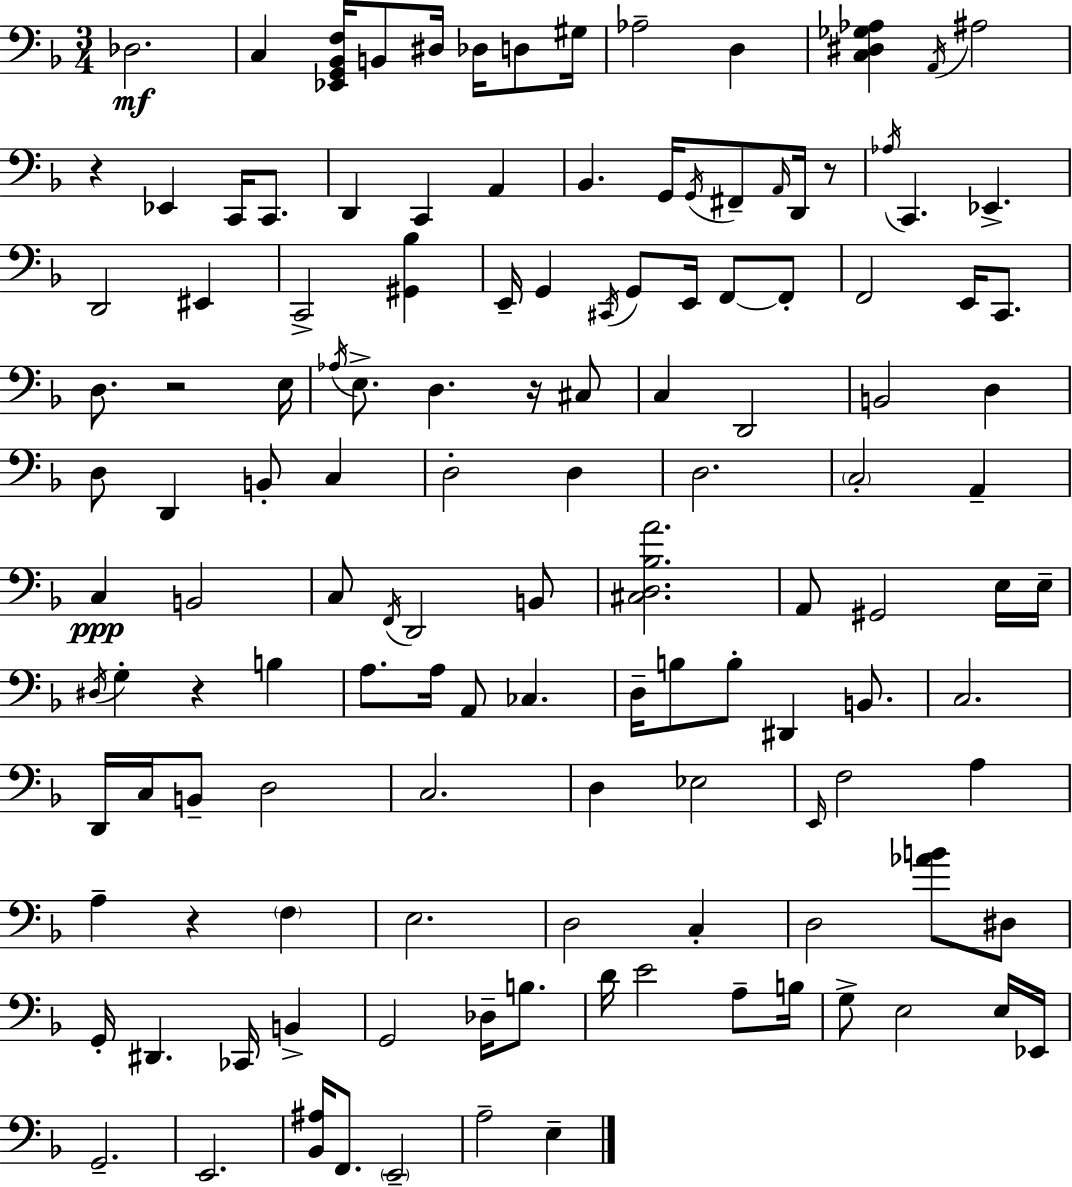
X:1
T:
M:3/4
L:1/8
K:Dm clef=bass
!mf!_D,6 | C,2 [_E,,G,,B,,F,]/2 =B,, ^D,/2 _D,/2 =D, ^G,/2 | !tenuto!_A,4 D,2 | [C,^D,_G,_A,]2 {/=A,,/2} ^A,4 |
z2 _E,,2 C,,/2 C,,3/2 | D,,2 C,,2 A,,2 | B,,3 G,,/2 {/G,,/2} !tenuto!^F,, {A,,/2} D,,/2 z | {/_A,/2} C,,3 !accent!_E,,3 |
D,,4 ^E,,2 | !accent!C,,4 [^G,,B,]2 | !tenuto!E,,/2 G,,2 {/^C,,/2} G,, E,,/2 F,,- .F,, | F,,4 E,,/2 C,,3/2 |
D,3/2 z4 E,/2 | {/_A,/2} !accent!E,3/2 D,3 z/2 ^C, | C,2 D,,4 | =B,,4 D,2 |
D, D,,2 .=B,, C,2 | .D,4 D,2 | D,6 | .C,4 !tenuto!A,,2 |
!ppp!C,2 =B,,4 | C, {/F,,/2} D,,4 =B,, | [^C,D,B,A]6 | A,, ^G,,4 E,/2 !tenuto!E,/2 |
{/^D,/2} .G,2 z2 =B,2 | A,3/2 A,/2 A,, _C,3 | !tenuto!D,/2 =B, .=B, ^D,,2 =B,,3/2 | C,6 |
D,,/2 C,/2 !tenuto!=B,, D,4 | C,6 | D,2 _E,4 | {E,,/2} F,4 A,2 |
!tenuto!A,2 z2 F,2 | E,6 | D,4 .C,2 | D,4 [_A=B] ^D, |
.G,,/2 ^D,,3 _C,,/2 !accent!=B,,2 | G,,4 !tenuto!_D,/2 =B,3/2 | D/2 E4 !tenuto!A, =B,/2 | !accent!G, E,4 E,/2 _E,,/2 |
!tenuto!G,,6 | E,,6 | [B,,^A,]/2 F,,3/2 !tenuto!E,,4 | !tenuto!A,4 !tenuto!E,2 |]